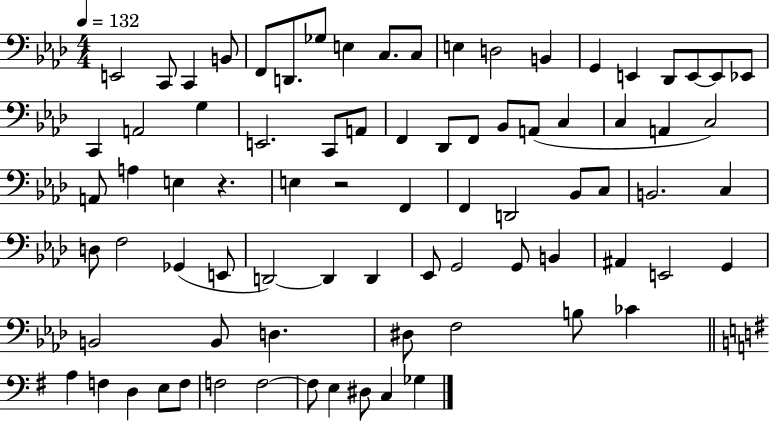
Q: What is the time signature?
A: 4/4